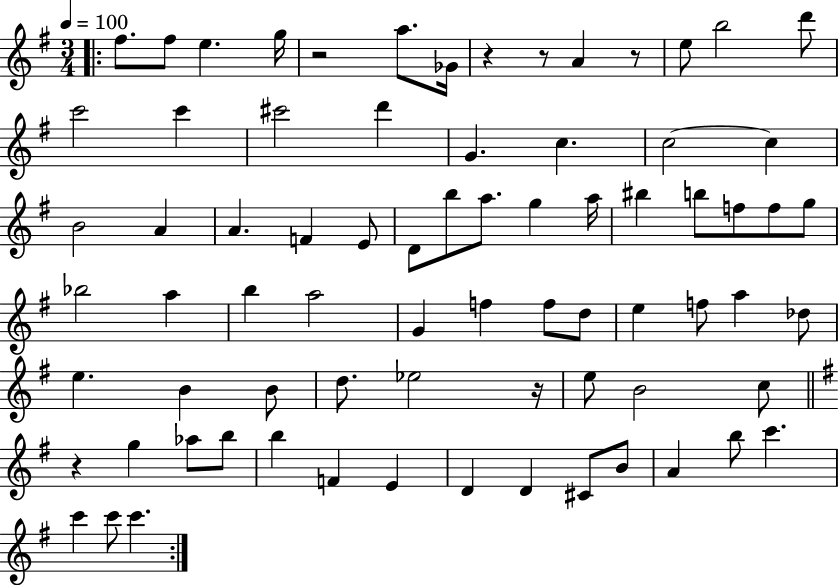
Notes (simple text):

F#5/e. F#5/e E5/q. G5/s R/h A5/e. Gb4/s R/q R/e A4/q R/e E5/e B5/h D6/e C6/h C6/q C#6/h D6/q G4/q. C5/q. C5/h C5/q B4/h A4/q A4/q. F4/q E4/e D4/e B5/e A5/e. G5/q A5/s B#5/q B5/e F5/e F5/e G5/e Bb5/h A5/q B5/q A5/h G4/q F5/q F5/e D5/e E5/q F5/e A5/q Db5/e E5/q. B4/q B4/e D5/e. Eb5/h R/s E5/e B4/h C5/e R/q G5/q Ab5/e B5/e B5/q F4/q E4/q D4/q D4/q C#4/e B4/e A4/q B5/e C6/q. C6/q C6/e C6/q.